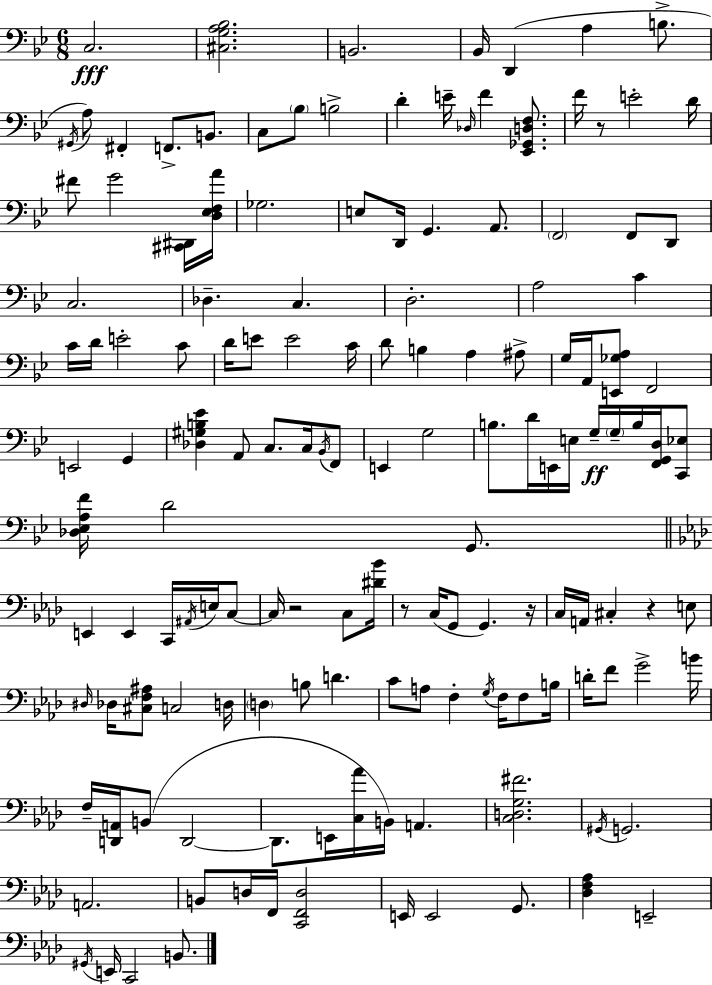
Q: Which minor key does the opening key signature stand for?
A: G minor